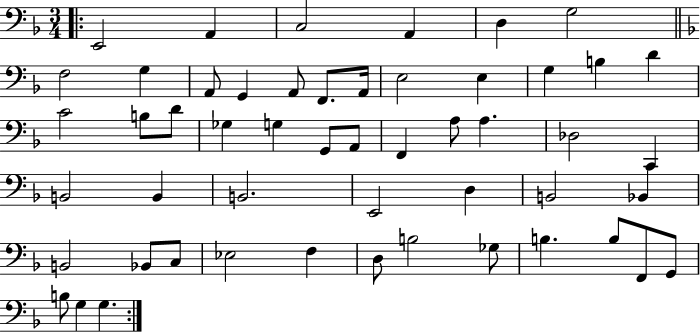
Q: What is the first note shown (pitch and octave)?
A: E2